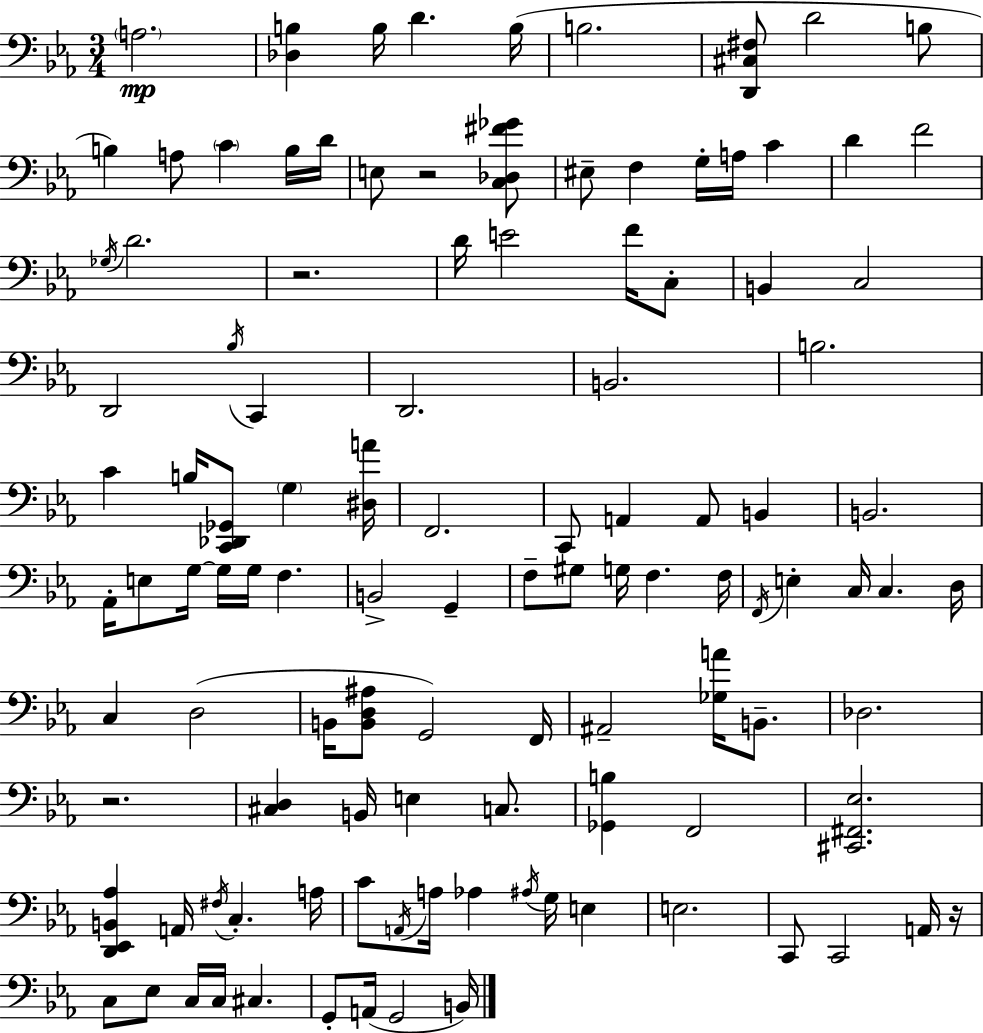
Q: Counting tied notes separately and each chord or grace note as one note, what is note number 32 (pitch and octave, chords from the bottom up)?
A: D2